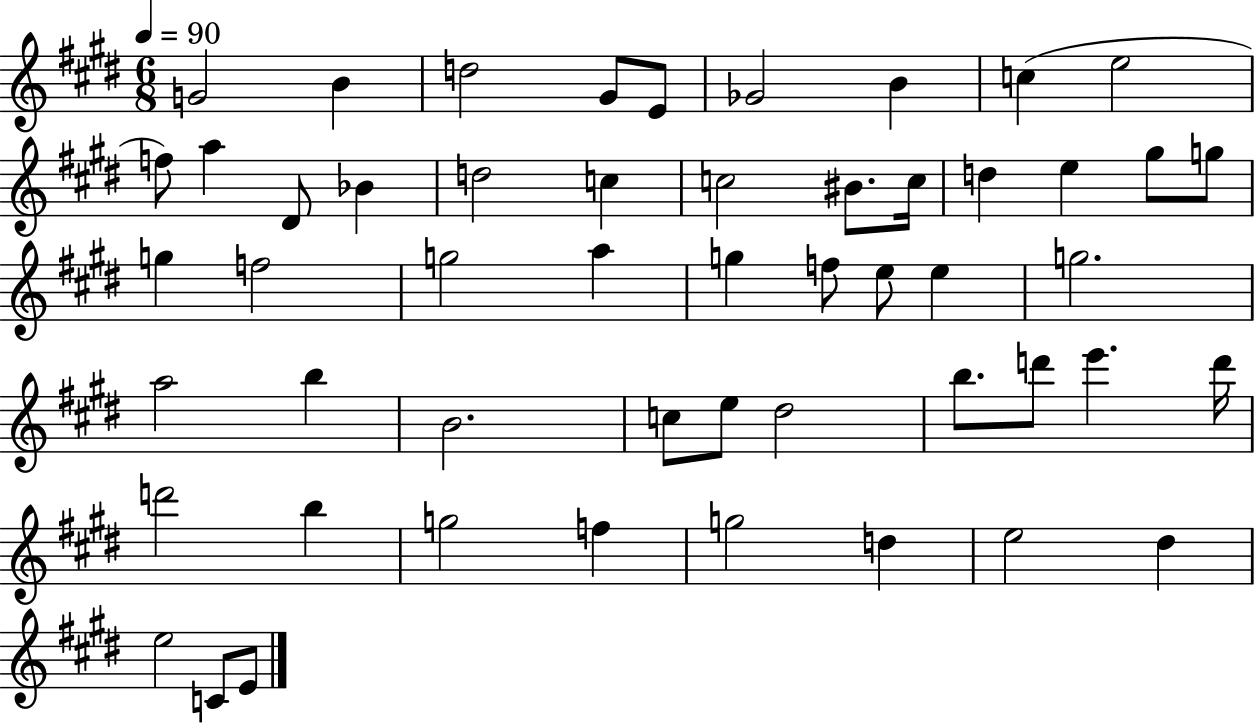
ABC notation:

X:1
T:
M:6/8
L:1/8
Q:1/4=90
K:E
=G4 B2 | =d4 G E | _G4 B2 | (=c2 e4 |
=f) a2 D _B2 | =d4 =c2 | =c4 ^B3/2 =c/2 | =d2 e2 g =g |
=g2 =f4 | =g4 a2 | =g2 =f e e2 | =g6 |
a4 b2 | B6 | =c e d4 | b3/2 =d' e'3 =d'/2 |
=d'4 b2 | =g4 =f2 | =g4 =d2 | e4 d2 |
e4 =C E |]